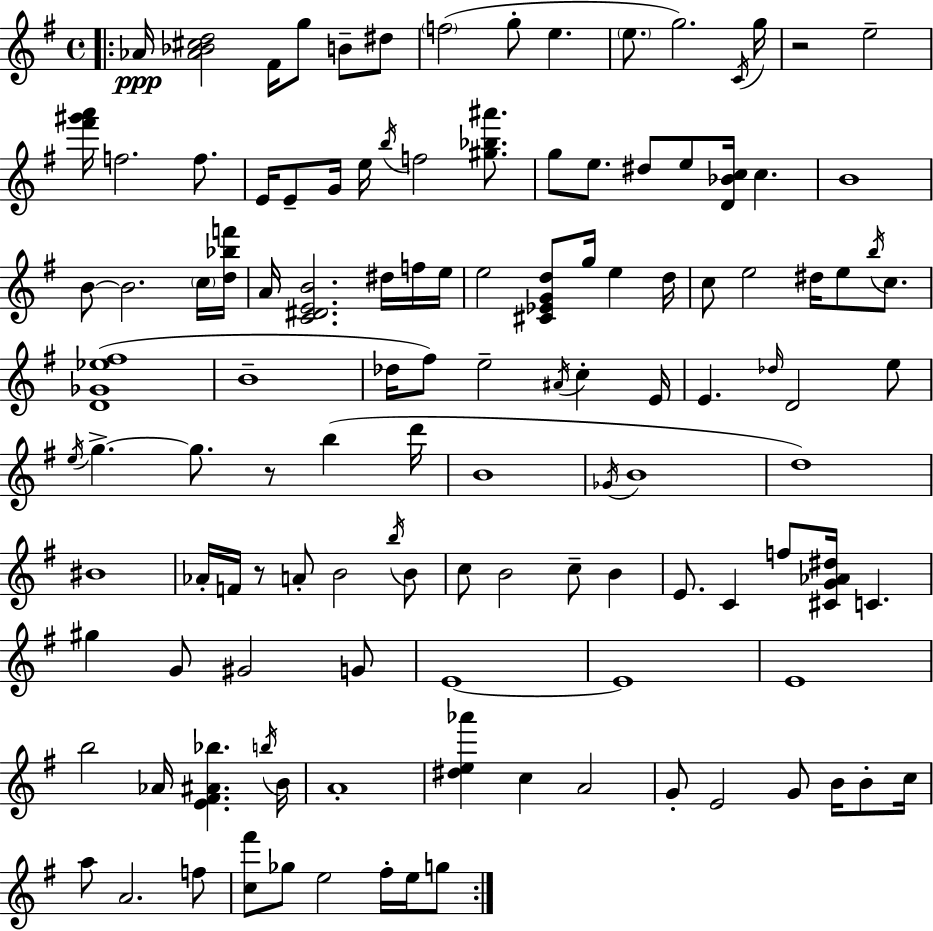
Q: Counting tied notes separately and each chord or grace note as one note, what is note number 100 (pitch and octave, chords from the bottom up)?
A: B4